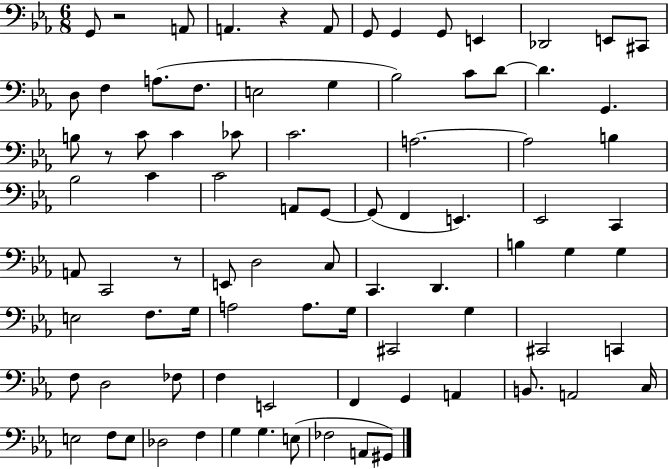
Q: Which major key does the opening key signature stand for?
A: Eb major